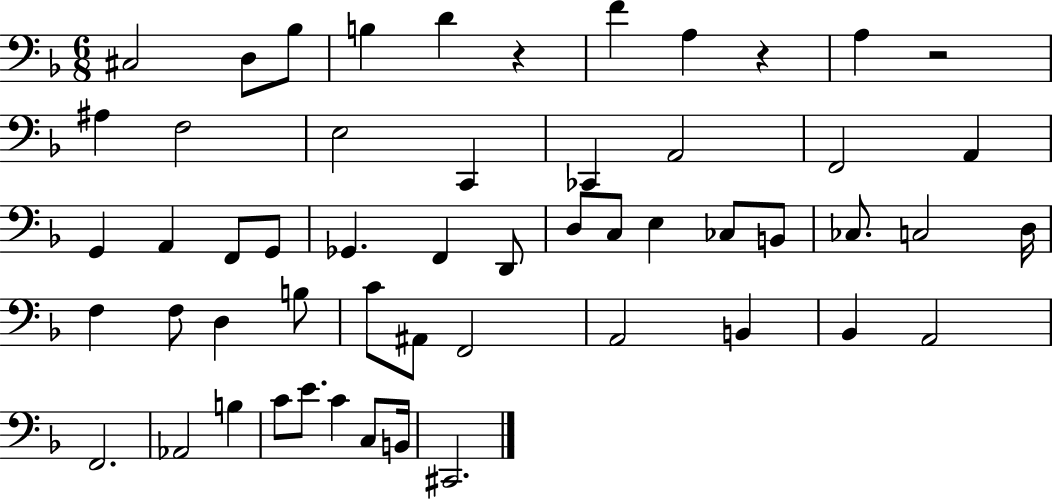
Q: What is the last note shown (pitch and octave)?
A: C#2